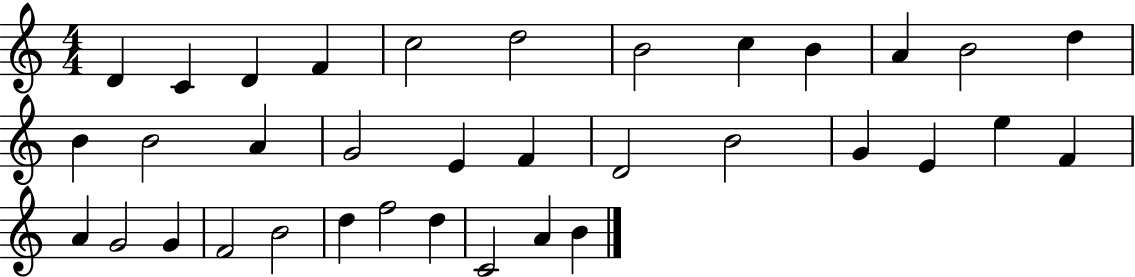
{
  \clef treble
  \numericTimeSignature
  \time 4/4
  \key c \major
  d'4 c'4 d'4 f'4 | c''2 d''2 | b'2 c''4 b'4 | a'4 b'2 d''4 | \break b'4 b'2 a'4 | g'2 e'4 f'4 | d'2 b'2 | g'4 e'4 e''4 f'4 | \break a'4 g'2 g'4 | f'2 b'2 | d''4 f''2 d''4 | c'2 a'4 b'4 | \break \bar "|."
}